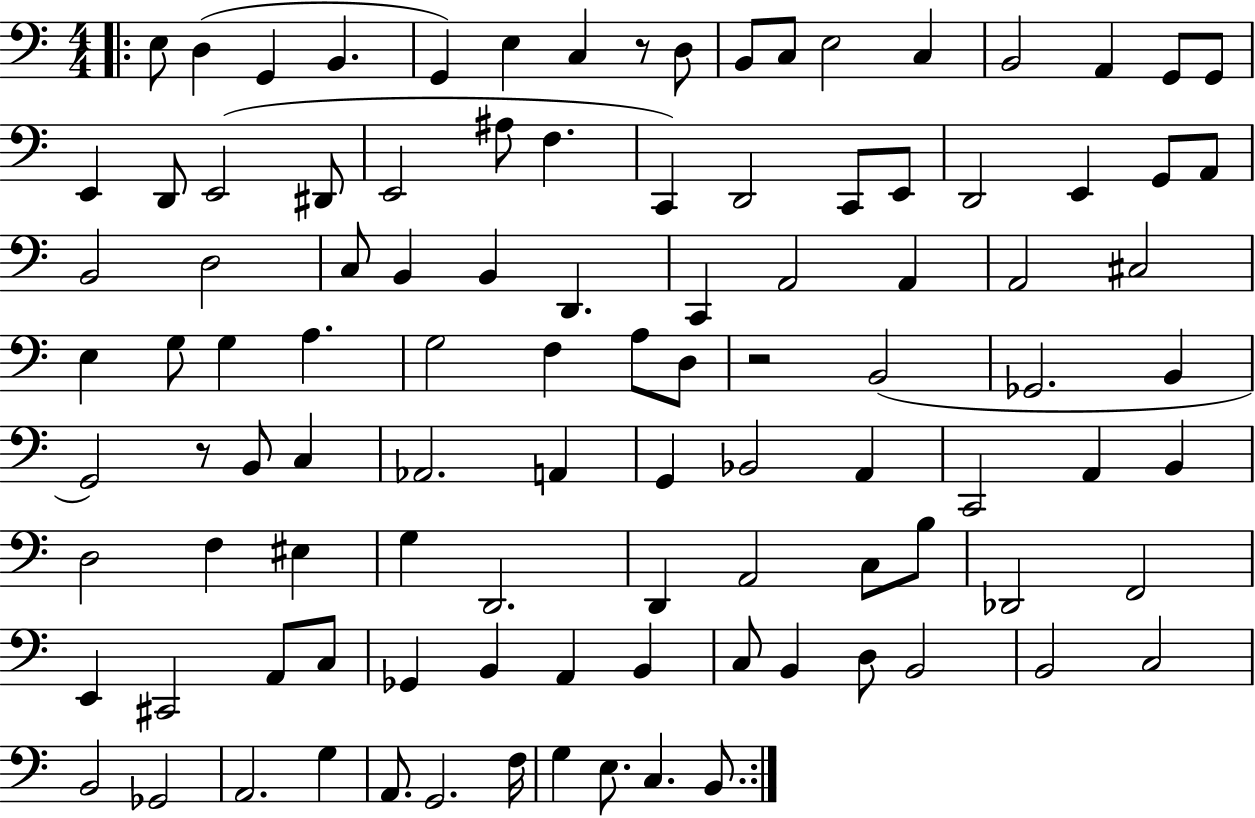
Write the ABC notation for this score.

X:1
T:
M:4/4
L:1/8
K:C clef=bass
|: E, (D,2 G,,2 B,,3 | G,,2) E,2 C,2 z D, | B,, C, E,4 C,2 | B,,4 A,,2 G,, G,, |
E,,2 D,, (E,,4 ^D,, | E,,4 ^A, F,3 | C,,2) D,,4 C,, E,, | D,,4 E,,2 G,, A,, |
B,,4 D,4 | C, B,,2 B,,2 D,,3 | C,,2 A,,4 A,,2 | A,,4 ^C,4 |
E,2 G, G,2 A,3 | G,4 F,2 A, D, | z4 (B,,4 | _G,,6 B,,2 |
G,,4) z B,, C,2 | _A,,6 =A,,2 | G,,2 _B,,4 A,,2 | C,,4 A,,2 B,,2 |
D,4 F,2 ^E,2 | G,2 D,,6 | D,,2 A,,4 C, B, | _D,,4 F,,4 |
E,,2 ^C,,4 A,, =C, | _G,,2 B,,2 A,,2 B,,2 | C, B,,2 D, B,,4 | B,,4 C,4 |
B,,4 _G,,4 | A,,6 G,2 | A,,3/2 G,,6 F,/2 | G,2 E,3/2 C,3 B,,3/2 :|